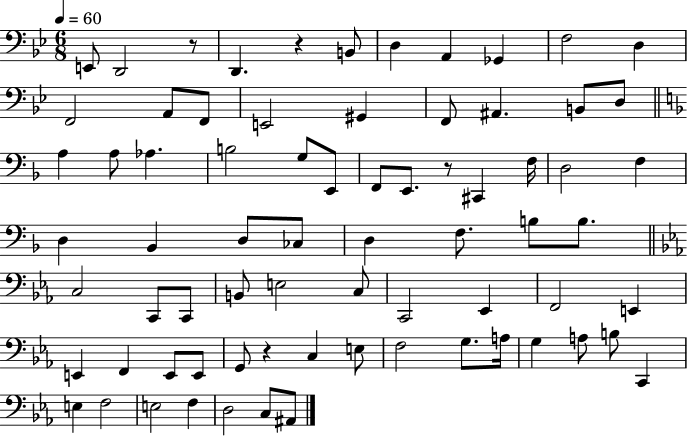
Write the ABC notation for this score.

X:1
T:
M:6/8
L:1/8
Q:1/4=60
K:Bb clef=bass
=E,, D,,4 z | D,,3 z2 =B,, | D,2 A,,2 _G,,2 | F,4 D,2 |
F,,4 A,, F,, | =E,,4 ^G,,2 | F,, ^A,,3 =B,, D, ||
K:Dm clef=bass
A,2 A, _A,3 | =B,4 G, E,, | F,, E,,3/2 z ^C,,2 F,/2 | D,4 F,2 |
D,2 B,,2 D, _C, | D,2 F,3/2 =B, =B,3/2 ||
K:Cm clef=bass
C,4 C,, C,, | =B,, =E,4 C, | C,,4 E,,2 | F,,4 =E,,2 |
=E,,2 F,,2 =E,, =E,, | G,, z2 C,2 =E, | F,4 G,3/2 =A,/2 | G,2 =A, =B, C,,2 |
=E,2 F,4 | =E,4 F,2 | D,4 C, ^A,, |]